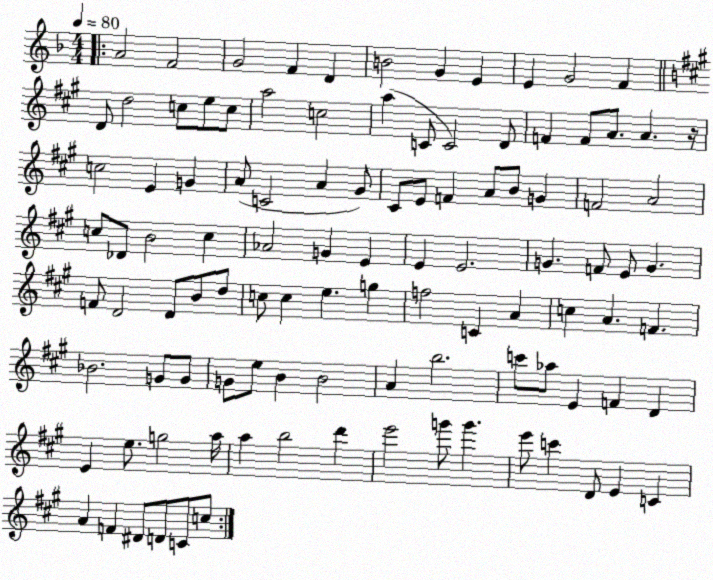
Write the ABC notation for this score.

X:1
T:
M:4/4
L:1/8
Q:1/4=80
K:F
|: A4 F4 | G4 F2 D2 | =B4 G2 E2 | E2 G4 F2 ||
K:A
D d4 =c e =c | a4 =c4 | (a2 =C =C4) D | =F2 =F A3/2 A3 z/2 |
=c4 E2 =G2 | (A =C4 A2 G) | C E =F2 A B =G2 | =F4 A4 |
=c _D B4 =c2 | _A4 =G2 E2 | E2 E6 | =G3 =F E =G3 |
=F D4 D B d | =c =c2 e3 =g2 | =f4 =C2 A2 | =c2 A3 =F3 |
_B6 =G =G | =G e B2 B4 | A2 b6 | =c' _a E2 =F2 D2 |
E2 e3/2 =g4 a/2 | a2 b4 d'2 | e'4 =g' =g'3 | e' =c'2 D E2 =C2 |
A2 =F2 ^D =D =C =c :|